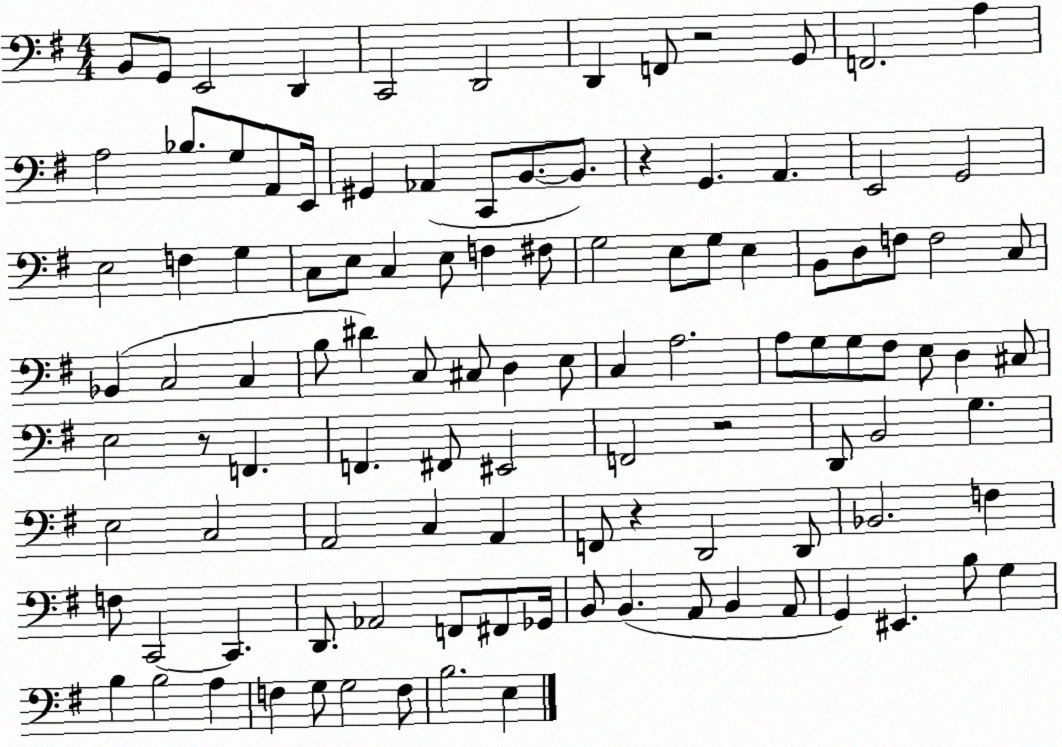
X:1
T:
M:4/4
L:1/8
K:G clef=bass
B,, G,, E,,4 D,,2 | C,,4 D,,4 | D,,2 =F,, z4 G,, | =F,,6 A,2 |
A,4 _B,3/2 G, A,, E,,/2 | ^G,,2 (_A,,2 C,, B,,3/2- B,,3/2) | z2 G,,3 A,,3 | E,,4 G,,4 |
E,4 =F,2 G,2 | C, E, C,2 E, =F,2 ^F, | G,4 E, G, E,2 | B,, D, =F, =F,4 C, |
(_B,,2 C,4 C,2 | B, ^D2) C, ^C, =D,2 E, | C,2 A,6 | A, G, G, F, E, D,2 ^C, |
E,4 z =F,,3 | =F,,3 ^F,, ^E,,4 | =F,,4 z4 | D,, B,,4 G,3 |
E,4 C,4 | A,,4 C,2 A,,2 | =F,, z2 D,,4 D,, | _B,,6 =F,2 |
=F, C,,4- C,,3 | D,,3/2 _A,,4 =F,, ^F,, _G,,/2 | B,, (B,,3 A,, B,,2 A,, | G,,2) ^E,,3 B, G,2 |
B,2 B,4 A,2 | =F,2 G, G,4 =F, | B,6 E,2 |]